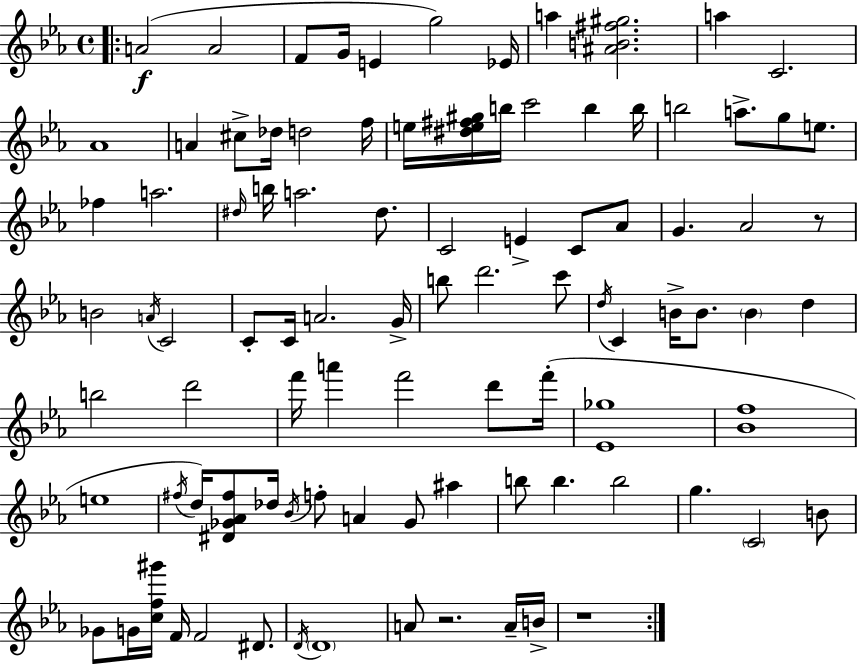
A4/h A4/h F4/e G4/s E4/q G5/h Eb4/s A5/q [A#4,B4,F#5,G#5]/h. A5/q C4/h. Ab4/w A4/q C#5/e Db5/s D5/h F5/s E5/s [D#5,E5,F#5,G#5]/s B5/s C6/h B5/q B5/s B5/h A5/e. G5/e E5/e. Fb5/q A5/h. {D#5/s} B5/s A5/h. D#5/e. C4/h E4/q C4/e Ab4/e G4/q. Ab4/h R/e B4/h {A4/s} C4/h C4/e C4/s A4/h. G4/s B5/e D6/h. C6/e {D5/s} C4/q B4/s B4/e. B4/q D5/q B5/h D6/h F6/s A6/q F6/h D6/e F6/s [Eb4,Gb5]/w [Bb4,F5]/w E5/w {F#5/s} D5/s [D#4,Gb4,Ab4,F#5]/e Db5/s {Bb4/s} F5/e A4/q Gb4/e A#5/q B5/e B5/q. B5/h G5/q. C4/h B4/e Gb4/e G4/s [C5,F5,G#6]/s F4/s F4/h D#4/e. {D4/s} D4/w A4/e R/h. A4/s B4/s R/w